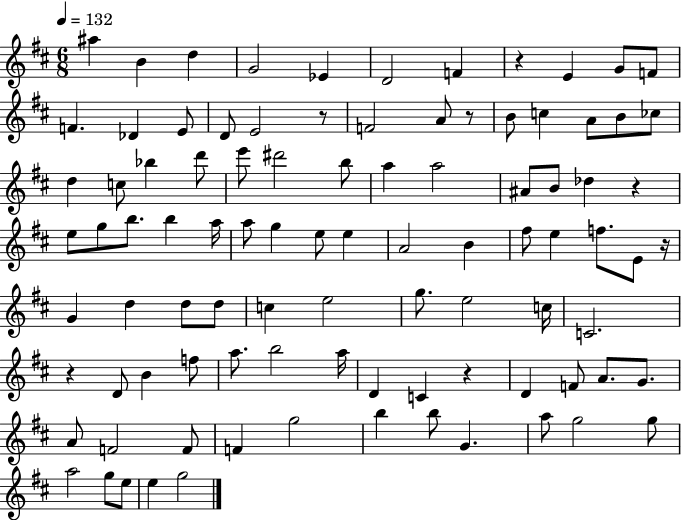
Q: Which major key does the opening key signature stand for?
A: D major